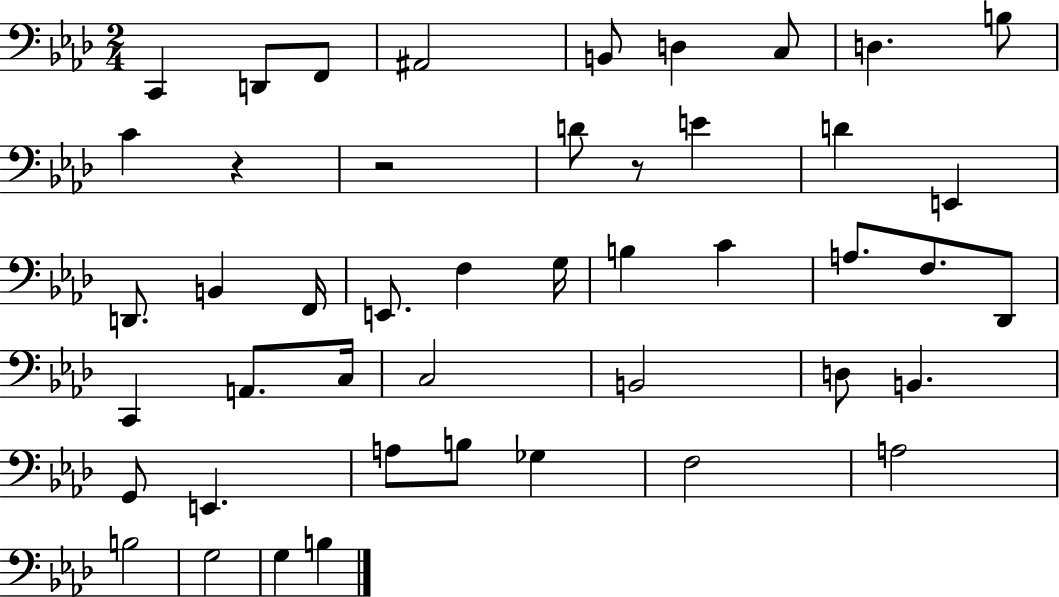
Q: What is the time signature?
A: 2/4